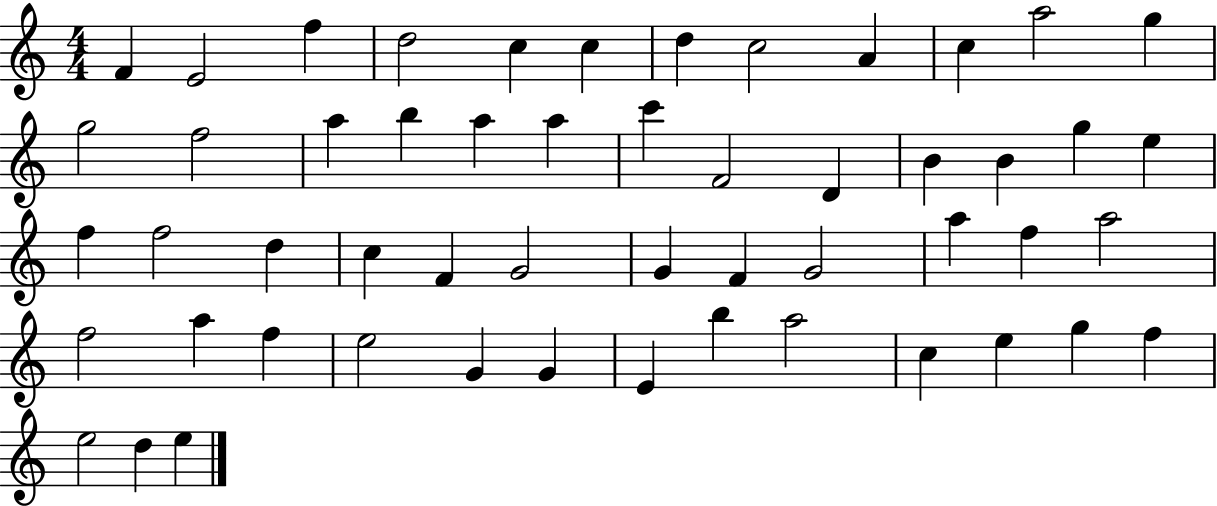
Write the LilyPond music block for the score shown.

{
  \clef treble
  \numericTimeSignature
  \time 4/4
  \key c \major
  f'4 e'2 f''4 | d''2 c''4 c''4 | d''4 c''2 a'4 | c''4 a''2 g''4 | \break g''2 f''2 | a''4 b''4 a''4 a''4 | c'''4 f'2 d'4 | b'4 b'4 g''4 e''4 | \break f''4 f''2 d''4 | c''4 f'4 g'2 | g'4 f'4 g'2 | a''4 f''4 a''2 | \break f''2 a''4 f''4 | e''2 g'4 g'4 | e'4 b''4 a''2 | c''4 e''4 g''4 f''4 | \break e''2 d''4 e''4 | \bar "|."
}